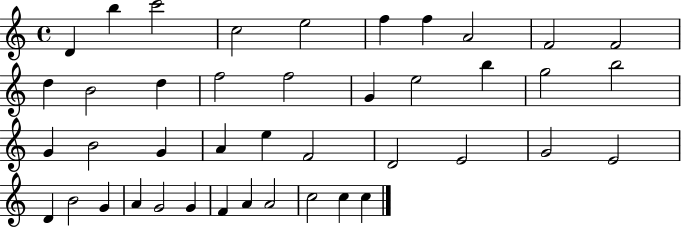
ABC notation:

X:1
T:
M:C
L:1/8
K:C
D2 b2 c'4 | c4 e4 | f2 f2 A4 | F4 F4 |
d2 B4 d2 | f4 f4 | G2 e4 b2 | g4 b4 |
G2 B4 G2 | A2 e2 F4 | D4 E4 | G4 E4 |
D2 B4 G2 | A2 G4 G2 | F2 A2 A4 | c4 c2 c2 |]